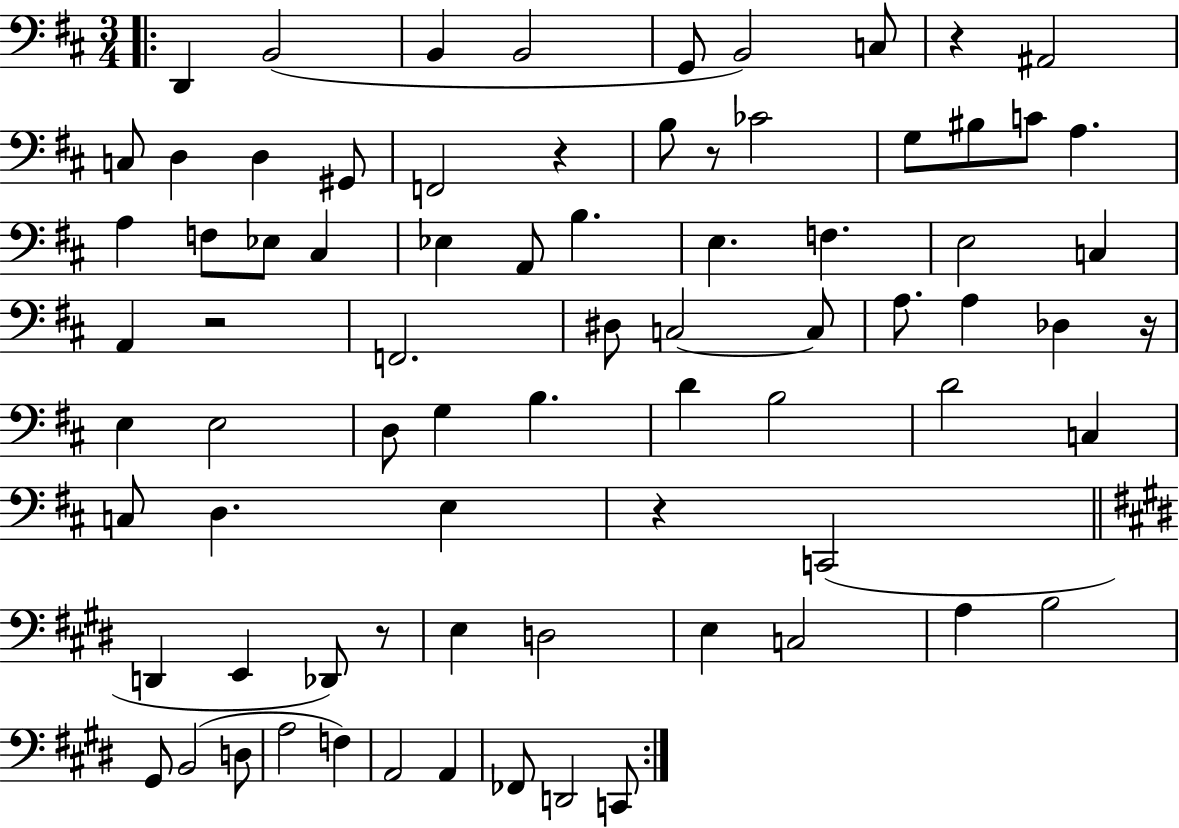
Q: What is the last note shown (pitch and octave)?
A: C2